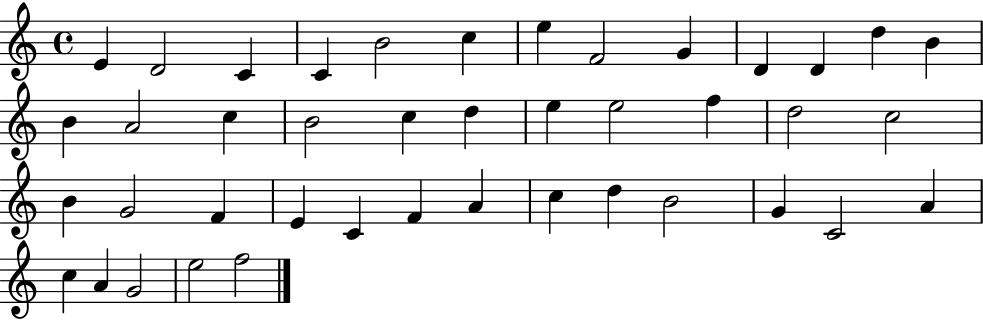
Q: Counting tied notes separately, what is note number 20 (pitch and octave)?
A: E5